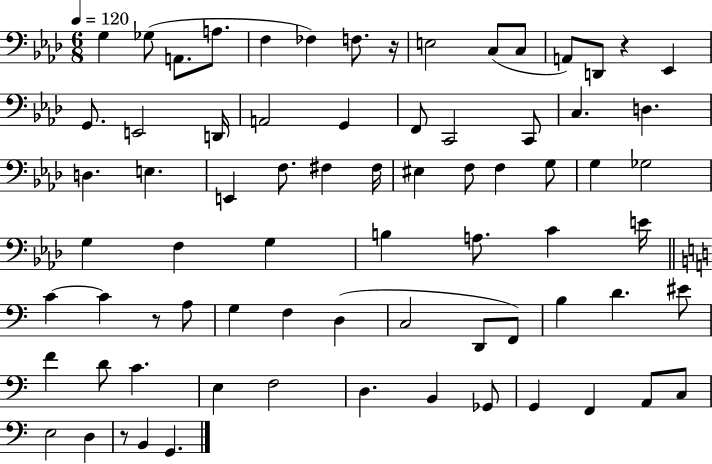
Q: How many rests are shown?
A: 4